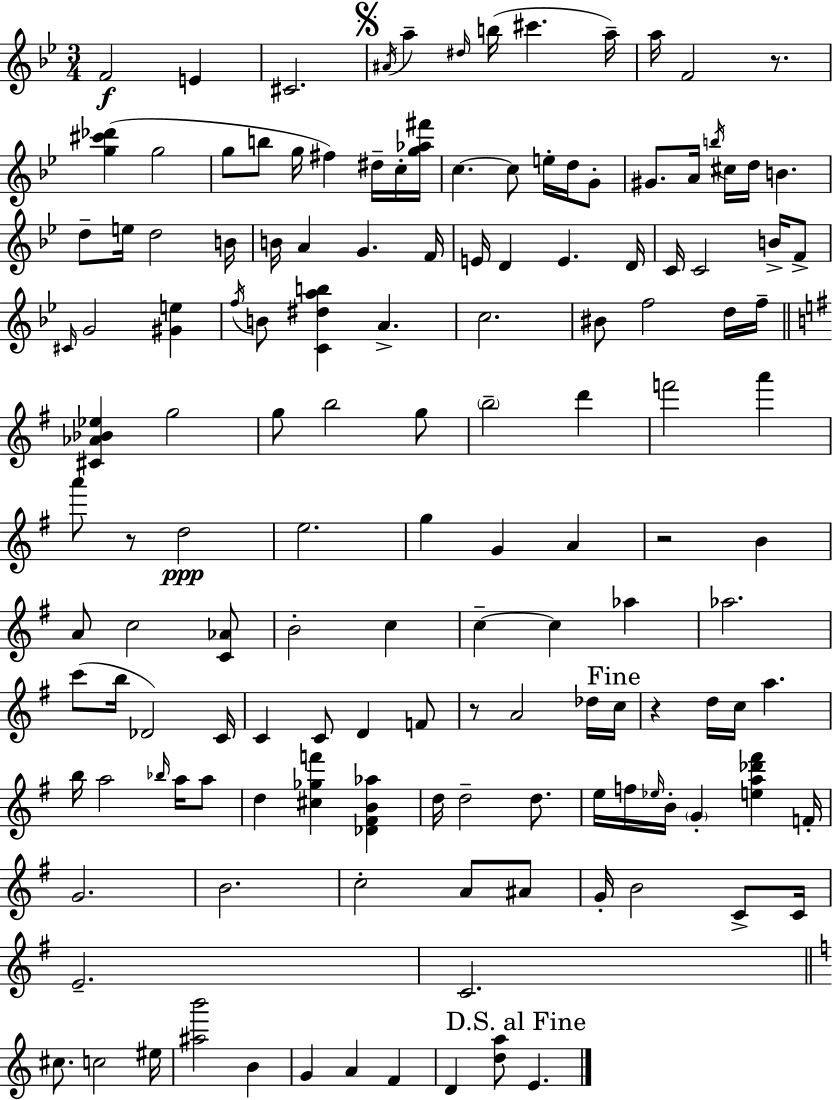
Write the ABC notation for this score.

X:1
T:
M:3/4
L:1/8
K:Gm
!f!F4 =E2 | ^C6 !segno!| {/^A/2} !tenuto!=a2 {^d/2} (=b/2 ^c'3 !tenuto!=a/2) | a/2 F4 z3/2 |
([g^c'_d']2 g4 | g =b g/2 ^f2) !tenuto!^d/2 .c/2 [g_a^f']/2 | c3- c .=e/2 d/2 .G | ^G3/2 A/2 {/=b/2} ^c/2 d/2 =B3 |
!tenuto!d =e/2 d4 =B/2 | =B/2 A2 G3 F/2 | =E/2 D2 =E3 D/2 | C/2 C4 !accent!=B/2 !accent!F |
{^C/2} G4 [^G=e]2 | {/f/2} =B [C^da=b]2 !accent!A3 | c6 | ^B f4 d/2 !tenuto!f/2 ||
K:G
[^C_A_B_e]2 g4 | g b4 g | !tenuto!b4 d'2 | =f'4 a'2 |
a' z !ppp!d4 | e6 | g2 G2 A2 | z4 B2 |
A c4 [C_A] | .B4 c2 | !tenuto!c2- c2 _a2 | _a6 |
(c' b/2 _D4) C/2 | C2 C D2 =F | z A4 _d/2 c/2 "^Fine"| z2 d/2 c/2 a3 |
b/2 a4 {_b/2} a/2 a | d2 [^c_g=f']2 [_D^FB_a]2 | d/2 !tenuto!d4 d3/2 | e/2 =f/2 {_e/2} .B/2 .G2 [=ea_d'^f']2 .=F/2 |
G6 | B6 | .c4 A ^A | .G/2 B4 !accent!C C/2 |
!tenuto!E6 | C6 ||
K:Am
^c3/2 =c4 ^e/2 | [^ab']4 B2 | G2 A2 F2 | D2 [da] E3 "^D.S. al Fine"|]